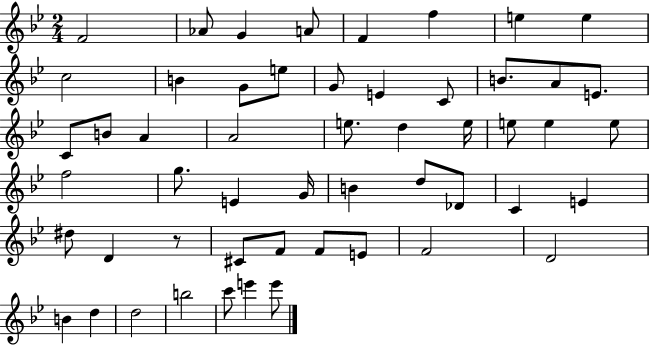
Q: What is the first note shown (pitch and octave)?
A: F4